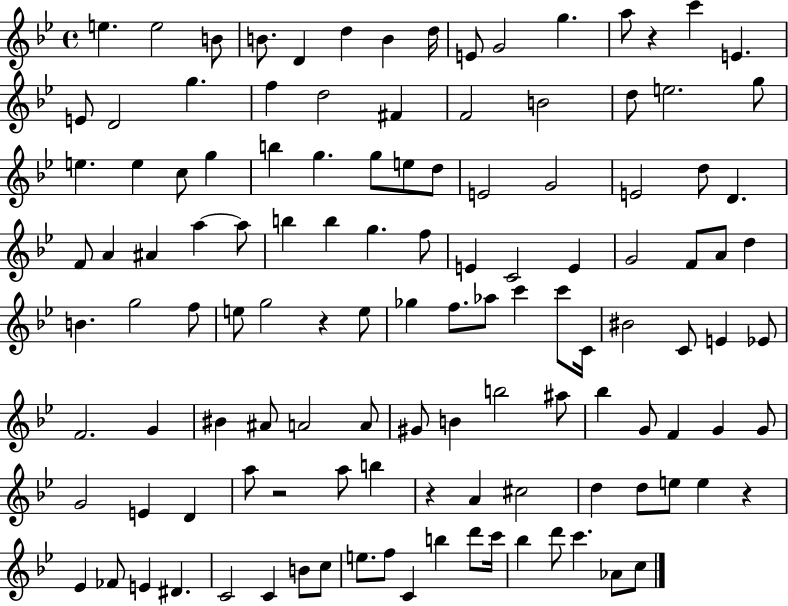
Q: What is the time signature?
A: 4/4